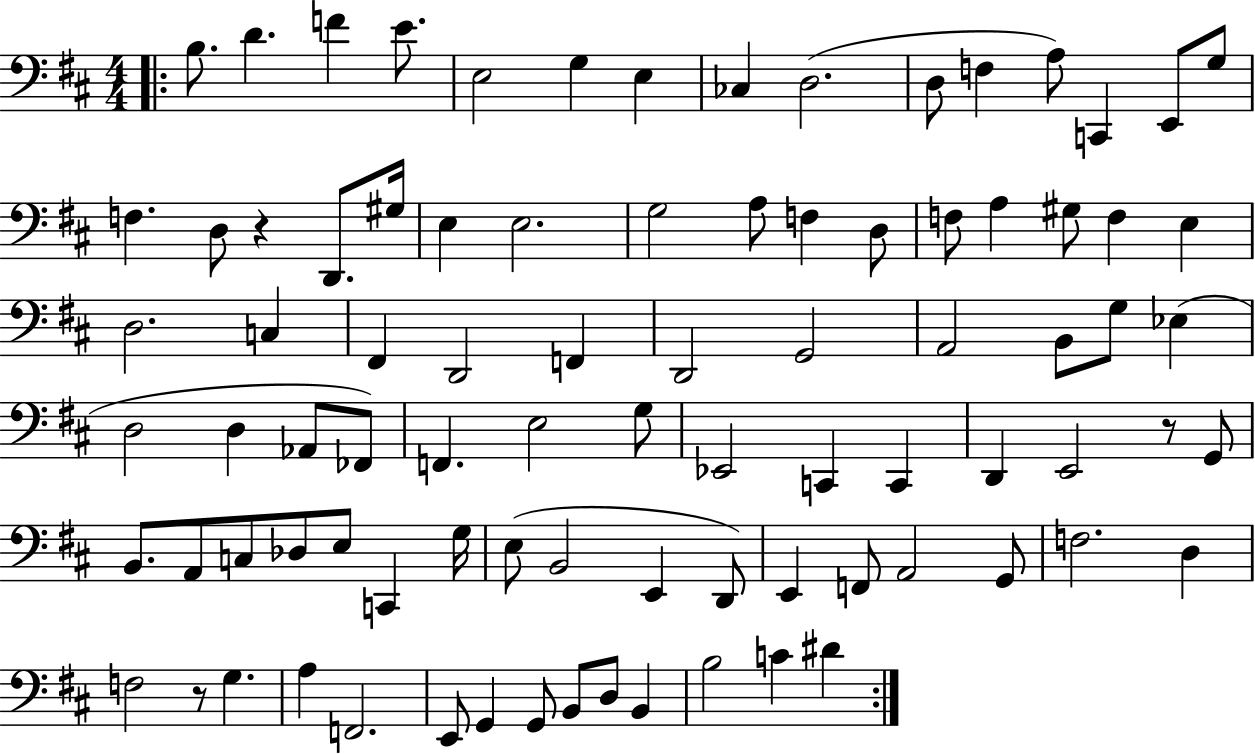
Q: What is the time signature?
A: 4/4